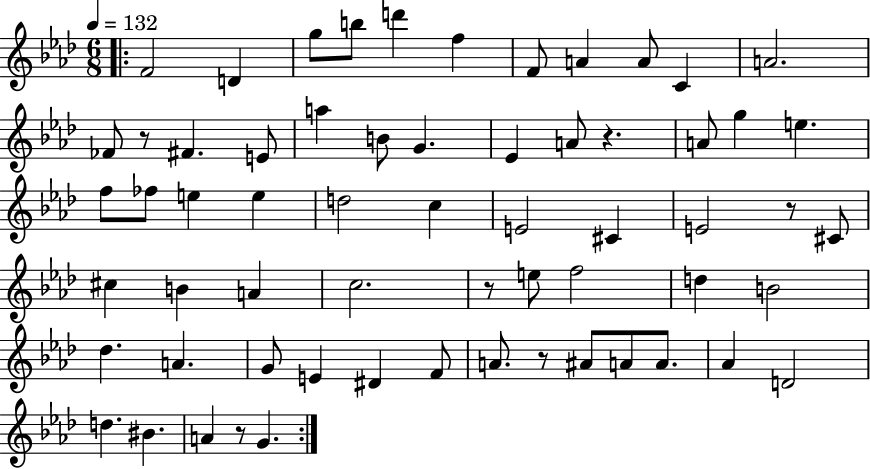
F4/h D4/q G5/e B5/e D6/q F5/q F4/e A4/q A4/e C4/q A4/h. Fb4/e R/e F#4/q. E4/e A5/q B4/e G4/q. Eb4/q A4/e R/q. A4/e G5/q E5/q. F5/e Fb5/e E5/q E5/q D5/h C5/q E4/h C#4/q E4/h R/e C#4/e C#5/q B4/q A4/q C5/h. R/e E5/e F5/h D5/q B4/h Db5/q. A4/q. G4/e E4/q D#4/q F4/e A4/e. R/e A#4/e A4/e A4/e. Ab4/q D4/h D5/q. B#4/q. A4/q R/e G4/q.